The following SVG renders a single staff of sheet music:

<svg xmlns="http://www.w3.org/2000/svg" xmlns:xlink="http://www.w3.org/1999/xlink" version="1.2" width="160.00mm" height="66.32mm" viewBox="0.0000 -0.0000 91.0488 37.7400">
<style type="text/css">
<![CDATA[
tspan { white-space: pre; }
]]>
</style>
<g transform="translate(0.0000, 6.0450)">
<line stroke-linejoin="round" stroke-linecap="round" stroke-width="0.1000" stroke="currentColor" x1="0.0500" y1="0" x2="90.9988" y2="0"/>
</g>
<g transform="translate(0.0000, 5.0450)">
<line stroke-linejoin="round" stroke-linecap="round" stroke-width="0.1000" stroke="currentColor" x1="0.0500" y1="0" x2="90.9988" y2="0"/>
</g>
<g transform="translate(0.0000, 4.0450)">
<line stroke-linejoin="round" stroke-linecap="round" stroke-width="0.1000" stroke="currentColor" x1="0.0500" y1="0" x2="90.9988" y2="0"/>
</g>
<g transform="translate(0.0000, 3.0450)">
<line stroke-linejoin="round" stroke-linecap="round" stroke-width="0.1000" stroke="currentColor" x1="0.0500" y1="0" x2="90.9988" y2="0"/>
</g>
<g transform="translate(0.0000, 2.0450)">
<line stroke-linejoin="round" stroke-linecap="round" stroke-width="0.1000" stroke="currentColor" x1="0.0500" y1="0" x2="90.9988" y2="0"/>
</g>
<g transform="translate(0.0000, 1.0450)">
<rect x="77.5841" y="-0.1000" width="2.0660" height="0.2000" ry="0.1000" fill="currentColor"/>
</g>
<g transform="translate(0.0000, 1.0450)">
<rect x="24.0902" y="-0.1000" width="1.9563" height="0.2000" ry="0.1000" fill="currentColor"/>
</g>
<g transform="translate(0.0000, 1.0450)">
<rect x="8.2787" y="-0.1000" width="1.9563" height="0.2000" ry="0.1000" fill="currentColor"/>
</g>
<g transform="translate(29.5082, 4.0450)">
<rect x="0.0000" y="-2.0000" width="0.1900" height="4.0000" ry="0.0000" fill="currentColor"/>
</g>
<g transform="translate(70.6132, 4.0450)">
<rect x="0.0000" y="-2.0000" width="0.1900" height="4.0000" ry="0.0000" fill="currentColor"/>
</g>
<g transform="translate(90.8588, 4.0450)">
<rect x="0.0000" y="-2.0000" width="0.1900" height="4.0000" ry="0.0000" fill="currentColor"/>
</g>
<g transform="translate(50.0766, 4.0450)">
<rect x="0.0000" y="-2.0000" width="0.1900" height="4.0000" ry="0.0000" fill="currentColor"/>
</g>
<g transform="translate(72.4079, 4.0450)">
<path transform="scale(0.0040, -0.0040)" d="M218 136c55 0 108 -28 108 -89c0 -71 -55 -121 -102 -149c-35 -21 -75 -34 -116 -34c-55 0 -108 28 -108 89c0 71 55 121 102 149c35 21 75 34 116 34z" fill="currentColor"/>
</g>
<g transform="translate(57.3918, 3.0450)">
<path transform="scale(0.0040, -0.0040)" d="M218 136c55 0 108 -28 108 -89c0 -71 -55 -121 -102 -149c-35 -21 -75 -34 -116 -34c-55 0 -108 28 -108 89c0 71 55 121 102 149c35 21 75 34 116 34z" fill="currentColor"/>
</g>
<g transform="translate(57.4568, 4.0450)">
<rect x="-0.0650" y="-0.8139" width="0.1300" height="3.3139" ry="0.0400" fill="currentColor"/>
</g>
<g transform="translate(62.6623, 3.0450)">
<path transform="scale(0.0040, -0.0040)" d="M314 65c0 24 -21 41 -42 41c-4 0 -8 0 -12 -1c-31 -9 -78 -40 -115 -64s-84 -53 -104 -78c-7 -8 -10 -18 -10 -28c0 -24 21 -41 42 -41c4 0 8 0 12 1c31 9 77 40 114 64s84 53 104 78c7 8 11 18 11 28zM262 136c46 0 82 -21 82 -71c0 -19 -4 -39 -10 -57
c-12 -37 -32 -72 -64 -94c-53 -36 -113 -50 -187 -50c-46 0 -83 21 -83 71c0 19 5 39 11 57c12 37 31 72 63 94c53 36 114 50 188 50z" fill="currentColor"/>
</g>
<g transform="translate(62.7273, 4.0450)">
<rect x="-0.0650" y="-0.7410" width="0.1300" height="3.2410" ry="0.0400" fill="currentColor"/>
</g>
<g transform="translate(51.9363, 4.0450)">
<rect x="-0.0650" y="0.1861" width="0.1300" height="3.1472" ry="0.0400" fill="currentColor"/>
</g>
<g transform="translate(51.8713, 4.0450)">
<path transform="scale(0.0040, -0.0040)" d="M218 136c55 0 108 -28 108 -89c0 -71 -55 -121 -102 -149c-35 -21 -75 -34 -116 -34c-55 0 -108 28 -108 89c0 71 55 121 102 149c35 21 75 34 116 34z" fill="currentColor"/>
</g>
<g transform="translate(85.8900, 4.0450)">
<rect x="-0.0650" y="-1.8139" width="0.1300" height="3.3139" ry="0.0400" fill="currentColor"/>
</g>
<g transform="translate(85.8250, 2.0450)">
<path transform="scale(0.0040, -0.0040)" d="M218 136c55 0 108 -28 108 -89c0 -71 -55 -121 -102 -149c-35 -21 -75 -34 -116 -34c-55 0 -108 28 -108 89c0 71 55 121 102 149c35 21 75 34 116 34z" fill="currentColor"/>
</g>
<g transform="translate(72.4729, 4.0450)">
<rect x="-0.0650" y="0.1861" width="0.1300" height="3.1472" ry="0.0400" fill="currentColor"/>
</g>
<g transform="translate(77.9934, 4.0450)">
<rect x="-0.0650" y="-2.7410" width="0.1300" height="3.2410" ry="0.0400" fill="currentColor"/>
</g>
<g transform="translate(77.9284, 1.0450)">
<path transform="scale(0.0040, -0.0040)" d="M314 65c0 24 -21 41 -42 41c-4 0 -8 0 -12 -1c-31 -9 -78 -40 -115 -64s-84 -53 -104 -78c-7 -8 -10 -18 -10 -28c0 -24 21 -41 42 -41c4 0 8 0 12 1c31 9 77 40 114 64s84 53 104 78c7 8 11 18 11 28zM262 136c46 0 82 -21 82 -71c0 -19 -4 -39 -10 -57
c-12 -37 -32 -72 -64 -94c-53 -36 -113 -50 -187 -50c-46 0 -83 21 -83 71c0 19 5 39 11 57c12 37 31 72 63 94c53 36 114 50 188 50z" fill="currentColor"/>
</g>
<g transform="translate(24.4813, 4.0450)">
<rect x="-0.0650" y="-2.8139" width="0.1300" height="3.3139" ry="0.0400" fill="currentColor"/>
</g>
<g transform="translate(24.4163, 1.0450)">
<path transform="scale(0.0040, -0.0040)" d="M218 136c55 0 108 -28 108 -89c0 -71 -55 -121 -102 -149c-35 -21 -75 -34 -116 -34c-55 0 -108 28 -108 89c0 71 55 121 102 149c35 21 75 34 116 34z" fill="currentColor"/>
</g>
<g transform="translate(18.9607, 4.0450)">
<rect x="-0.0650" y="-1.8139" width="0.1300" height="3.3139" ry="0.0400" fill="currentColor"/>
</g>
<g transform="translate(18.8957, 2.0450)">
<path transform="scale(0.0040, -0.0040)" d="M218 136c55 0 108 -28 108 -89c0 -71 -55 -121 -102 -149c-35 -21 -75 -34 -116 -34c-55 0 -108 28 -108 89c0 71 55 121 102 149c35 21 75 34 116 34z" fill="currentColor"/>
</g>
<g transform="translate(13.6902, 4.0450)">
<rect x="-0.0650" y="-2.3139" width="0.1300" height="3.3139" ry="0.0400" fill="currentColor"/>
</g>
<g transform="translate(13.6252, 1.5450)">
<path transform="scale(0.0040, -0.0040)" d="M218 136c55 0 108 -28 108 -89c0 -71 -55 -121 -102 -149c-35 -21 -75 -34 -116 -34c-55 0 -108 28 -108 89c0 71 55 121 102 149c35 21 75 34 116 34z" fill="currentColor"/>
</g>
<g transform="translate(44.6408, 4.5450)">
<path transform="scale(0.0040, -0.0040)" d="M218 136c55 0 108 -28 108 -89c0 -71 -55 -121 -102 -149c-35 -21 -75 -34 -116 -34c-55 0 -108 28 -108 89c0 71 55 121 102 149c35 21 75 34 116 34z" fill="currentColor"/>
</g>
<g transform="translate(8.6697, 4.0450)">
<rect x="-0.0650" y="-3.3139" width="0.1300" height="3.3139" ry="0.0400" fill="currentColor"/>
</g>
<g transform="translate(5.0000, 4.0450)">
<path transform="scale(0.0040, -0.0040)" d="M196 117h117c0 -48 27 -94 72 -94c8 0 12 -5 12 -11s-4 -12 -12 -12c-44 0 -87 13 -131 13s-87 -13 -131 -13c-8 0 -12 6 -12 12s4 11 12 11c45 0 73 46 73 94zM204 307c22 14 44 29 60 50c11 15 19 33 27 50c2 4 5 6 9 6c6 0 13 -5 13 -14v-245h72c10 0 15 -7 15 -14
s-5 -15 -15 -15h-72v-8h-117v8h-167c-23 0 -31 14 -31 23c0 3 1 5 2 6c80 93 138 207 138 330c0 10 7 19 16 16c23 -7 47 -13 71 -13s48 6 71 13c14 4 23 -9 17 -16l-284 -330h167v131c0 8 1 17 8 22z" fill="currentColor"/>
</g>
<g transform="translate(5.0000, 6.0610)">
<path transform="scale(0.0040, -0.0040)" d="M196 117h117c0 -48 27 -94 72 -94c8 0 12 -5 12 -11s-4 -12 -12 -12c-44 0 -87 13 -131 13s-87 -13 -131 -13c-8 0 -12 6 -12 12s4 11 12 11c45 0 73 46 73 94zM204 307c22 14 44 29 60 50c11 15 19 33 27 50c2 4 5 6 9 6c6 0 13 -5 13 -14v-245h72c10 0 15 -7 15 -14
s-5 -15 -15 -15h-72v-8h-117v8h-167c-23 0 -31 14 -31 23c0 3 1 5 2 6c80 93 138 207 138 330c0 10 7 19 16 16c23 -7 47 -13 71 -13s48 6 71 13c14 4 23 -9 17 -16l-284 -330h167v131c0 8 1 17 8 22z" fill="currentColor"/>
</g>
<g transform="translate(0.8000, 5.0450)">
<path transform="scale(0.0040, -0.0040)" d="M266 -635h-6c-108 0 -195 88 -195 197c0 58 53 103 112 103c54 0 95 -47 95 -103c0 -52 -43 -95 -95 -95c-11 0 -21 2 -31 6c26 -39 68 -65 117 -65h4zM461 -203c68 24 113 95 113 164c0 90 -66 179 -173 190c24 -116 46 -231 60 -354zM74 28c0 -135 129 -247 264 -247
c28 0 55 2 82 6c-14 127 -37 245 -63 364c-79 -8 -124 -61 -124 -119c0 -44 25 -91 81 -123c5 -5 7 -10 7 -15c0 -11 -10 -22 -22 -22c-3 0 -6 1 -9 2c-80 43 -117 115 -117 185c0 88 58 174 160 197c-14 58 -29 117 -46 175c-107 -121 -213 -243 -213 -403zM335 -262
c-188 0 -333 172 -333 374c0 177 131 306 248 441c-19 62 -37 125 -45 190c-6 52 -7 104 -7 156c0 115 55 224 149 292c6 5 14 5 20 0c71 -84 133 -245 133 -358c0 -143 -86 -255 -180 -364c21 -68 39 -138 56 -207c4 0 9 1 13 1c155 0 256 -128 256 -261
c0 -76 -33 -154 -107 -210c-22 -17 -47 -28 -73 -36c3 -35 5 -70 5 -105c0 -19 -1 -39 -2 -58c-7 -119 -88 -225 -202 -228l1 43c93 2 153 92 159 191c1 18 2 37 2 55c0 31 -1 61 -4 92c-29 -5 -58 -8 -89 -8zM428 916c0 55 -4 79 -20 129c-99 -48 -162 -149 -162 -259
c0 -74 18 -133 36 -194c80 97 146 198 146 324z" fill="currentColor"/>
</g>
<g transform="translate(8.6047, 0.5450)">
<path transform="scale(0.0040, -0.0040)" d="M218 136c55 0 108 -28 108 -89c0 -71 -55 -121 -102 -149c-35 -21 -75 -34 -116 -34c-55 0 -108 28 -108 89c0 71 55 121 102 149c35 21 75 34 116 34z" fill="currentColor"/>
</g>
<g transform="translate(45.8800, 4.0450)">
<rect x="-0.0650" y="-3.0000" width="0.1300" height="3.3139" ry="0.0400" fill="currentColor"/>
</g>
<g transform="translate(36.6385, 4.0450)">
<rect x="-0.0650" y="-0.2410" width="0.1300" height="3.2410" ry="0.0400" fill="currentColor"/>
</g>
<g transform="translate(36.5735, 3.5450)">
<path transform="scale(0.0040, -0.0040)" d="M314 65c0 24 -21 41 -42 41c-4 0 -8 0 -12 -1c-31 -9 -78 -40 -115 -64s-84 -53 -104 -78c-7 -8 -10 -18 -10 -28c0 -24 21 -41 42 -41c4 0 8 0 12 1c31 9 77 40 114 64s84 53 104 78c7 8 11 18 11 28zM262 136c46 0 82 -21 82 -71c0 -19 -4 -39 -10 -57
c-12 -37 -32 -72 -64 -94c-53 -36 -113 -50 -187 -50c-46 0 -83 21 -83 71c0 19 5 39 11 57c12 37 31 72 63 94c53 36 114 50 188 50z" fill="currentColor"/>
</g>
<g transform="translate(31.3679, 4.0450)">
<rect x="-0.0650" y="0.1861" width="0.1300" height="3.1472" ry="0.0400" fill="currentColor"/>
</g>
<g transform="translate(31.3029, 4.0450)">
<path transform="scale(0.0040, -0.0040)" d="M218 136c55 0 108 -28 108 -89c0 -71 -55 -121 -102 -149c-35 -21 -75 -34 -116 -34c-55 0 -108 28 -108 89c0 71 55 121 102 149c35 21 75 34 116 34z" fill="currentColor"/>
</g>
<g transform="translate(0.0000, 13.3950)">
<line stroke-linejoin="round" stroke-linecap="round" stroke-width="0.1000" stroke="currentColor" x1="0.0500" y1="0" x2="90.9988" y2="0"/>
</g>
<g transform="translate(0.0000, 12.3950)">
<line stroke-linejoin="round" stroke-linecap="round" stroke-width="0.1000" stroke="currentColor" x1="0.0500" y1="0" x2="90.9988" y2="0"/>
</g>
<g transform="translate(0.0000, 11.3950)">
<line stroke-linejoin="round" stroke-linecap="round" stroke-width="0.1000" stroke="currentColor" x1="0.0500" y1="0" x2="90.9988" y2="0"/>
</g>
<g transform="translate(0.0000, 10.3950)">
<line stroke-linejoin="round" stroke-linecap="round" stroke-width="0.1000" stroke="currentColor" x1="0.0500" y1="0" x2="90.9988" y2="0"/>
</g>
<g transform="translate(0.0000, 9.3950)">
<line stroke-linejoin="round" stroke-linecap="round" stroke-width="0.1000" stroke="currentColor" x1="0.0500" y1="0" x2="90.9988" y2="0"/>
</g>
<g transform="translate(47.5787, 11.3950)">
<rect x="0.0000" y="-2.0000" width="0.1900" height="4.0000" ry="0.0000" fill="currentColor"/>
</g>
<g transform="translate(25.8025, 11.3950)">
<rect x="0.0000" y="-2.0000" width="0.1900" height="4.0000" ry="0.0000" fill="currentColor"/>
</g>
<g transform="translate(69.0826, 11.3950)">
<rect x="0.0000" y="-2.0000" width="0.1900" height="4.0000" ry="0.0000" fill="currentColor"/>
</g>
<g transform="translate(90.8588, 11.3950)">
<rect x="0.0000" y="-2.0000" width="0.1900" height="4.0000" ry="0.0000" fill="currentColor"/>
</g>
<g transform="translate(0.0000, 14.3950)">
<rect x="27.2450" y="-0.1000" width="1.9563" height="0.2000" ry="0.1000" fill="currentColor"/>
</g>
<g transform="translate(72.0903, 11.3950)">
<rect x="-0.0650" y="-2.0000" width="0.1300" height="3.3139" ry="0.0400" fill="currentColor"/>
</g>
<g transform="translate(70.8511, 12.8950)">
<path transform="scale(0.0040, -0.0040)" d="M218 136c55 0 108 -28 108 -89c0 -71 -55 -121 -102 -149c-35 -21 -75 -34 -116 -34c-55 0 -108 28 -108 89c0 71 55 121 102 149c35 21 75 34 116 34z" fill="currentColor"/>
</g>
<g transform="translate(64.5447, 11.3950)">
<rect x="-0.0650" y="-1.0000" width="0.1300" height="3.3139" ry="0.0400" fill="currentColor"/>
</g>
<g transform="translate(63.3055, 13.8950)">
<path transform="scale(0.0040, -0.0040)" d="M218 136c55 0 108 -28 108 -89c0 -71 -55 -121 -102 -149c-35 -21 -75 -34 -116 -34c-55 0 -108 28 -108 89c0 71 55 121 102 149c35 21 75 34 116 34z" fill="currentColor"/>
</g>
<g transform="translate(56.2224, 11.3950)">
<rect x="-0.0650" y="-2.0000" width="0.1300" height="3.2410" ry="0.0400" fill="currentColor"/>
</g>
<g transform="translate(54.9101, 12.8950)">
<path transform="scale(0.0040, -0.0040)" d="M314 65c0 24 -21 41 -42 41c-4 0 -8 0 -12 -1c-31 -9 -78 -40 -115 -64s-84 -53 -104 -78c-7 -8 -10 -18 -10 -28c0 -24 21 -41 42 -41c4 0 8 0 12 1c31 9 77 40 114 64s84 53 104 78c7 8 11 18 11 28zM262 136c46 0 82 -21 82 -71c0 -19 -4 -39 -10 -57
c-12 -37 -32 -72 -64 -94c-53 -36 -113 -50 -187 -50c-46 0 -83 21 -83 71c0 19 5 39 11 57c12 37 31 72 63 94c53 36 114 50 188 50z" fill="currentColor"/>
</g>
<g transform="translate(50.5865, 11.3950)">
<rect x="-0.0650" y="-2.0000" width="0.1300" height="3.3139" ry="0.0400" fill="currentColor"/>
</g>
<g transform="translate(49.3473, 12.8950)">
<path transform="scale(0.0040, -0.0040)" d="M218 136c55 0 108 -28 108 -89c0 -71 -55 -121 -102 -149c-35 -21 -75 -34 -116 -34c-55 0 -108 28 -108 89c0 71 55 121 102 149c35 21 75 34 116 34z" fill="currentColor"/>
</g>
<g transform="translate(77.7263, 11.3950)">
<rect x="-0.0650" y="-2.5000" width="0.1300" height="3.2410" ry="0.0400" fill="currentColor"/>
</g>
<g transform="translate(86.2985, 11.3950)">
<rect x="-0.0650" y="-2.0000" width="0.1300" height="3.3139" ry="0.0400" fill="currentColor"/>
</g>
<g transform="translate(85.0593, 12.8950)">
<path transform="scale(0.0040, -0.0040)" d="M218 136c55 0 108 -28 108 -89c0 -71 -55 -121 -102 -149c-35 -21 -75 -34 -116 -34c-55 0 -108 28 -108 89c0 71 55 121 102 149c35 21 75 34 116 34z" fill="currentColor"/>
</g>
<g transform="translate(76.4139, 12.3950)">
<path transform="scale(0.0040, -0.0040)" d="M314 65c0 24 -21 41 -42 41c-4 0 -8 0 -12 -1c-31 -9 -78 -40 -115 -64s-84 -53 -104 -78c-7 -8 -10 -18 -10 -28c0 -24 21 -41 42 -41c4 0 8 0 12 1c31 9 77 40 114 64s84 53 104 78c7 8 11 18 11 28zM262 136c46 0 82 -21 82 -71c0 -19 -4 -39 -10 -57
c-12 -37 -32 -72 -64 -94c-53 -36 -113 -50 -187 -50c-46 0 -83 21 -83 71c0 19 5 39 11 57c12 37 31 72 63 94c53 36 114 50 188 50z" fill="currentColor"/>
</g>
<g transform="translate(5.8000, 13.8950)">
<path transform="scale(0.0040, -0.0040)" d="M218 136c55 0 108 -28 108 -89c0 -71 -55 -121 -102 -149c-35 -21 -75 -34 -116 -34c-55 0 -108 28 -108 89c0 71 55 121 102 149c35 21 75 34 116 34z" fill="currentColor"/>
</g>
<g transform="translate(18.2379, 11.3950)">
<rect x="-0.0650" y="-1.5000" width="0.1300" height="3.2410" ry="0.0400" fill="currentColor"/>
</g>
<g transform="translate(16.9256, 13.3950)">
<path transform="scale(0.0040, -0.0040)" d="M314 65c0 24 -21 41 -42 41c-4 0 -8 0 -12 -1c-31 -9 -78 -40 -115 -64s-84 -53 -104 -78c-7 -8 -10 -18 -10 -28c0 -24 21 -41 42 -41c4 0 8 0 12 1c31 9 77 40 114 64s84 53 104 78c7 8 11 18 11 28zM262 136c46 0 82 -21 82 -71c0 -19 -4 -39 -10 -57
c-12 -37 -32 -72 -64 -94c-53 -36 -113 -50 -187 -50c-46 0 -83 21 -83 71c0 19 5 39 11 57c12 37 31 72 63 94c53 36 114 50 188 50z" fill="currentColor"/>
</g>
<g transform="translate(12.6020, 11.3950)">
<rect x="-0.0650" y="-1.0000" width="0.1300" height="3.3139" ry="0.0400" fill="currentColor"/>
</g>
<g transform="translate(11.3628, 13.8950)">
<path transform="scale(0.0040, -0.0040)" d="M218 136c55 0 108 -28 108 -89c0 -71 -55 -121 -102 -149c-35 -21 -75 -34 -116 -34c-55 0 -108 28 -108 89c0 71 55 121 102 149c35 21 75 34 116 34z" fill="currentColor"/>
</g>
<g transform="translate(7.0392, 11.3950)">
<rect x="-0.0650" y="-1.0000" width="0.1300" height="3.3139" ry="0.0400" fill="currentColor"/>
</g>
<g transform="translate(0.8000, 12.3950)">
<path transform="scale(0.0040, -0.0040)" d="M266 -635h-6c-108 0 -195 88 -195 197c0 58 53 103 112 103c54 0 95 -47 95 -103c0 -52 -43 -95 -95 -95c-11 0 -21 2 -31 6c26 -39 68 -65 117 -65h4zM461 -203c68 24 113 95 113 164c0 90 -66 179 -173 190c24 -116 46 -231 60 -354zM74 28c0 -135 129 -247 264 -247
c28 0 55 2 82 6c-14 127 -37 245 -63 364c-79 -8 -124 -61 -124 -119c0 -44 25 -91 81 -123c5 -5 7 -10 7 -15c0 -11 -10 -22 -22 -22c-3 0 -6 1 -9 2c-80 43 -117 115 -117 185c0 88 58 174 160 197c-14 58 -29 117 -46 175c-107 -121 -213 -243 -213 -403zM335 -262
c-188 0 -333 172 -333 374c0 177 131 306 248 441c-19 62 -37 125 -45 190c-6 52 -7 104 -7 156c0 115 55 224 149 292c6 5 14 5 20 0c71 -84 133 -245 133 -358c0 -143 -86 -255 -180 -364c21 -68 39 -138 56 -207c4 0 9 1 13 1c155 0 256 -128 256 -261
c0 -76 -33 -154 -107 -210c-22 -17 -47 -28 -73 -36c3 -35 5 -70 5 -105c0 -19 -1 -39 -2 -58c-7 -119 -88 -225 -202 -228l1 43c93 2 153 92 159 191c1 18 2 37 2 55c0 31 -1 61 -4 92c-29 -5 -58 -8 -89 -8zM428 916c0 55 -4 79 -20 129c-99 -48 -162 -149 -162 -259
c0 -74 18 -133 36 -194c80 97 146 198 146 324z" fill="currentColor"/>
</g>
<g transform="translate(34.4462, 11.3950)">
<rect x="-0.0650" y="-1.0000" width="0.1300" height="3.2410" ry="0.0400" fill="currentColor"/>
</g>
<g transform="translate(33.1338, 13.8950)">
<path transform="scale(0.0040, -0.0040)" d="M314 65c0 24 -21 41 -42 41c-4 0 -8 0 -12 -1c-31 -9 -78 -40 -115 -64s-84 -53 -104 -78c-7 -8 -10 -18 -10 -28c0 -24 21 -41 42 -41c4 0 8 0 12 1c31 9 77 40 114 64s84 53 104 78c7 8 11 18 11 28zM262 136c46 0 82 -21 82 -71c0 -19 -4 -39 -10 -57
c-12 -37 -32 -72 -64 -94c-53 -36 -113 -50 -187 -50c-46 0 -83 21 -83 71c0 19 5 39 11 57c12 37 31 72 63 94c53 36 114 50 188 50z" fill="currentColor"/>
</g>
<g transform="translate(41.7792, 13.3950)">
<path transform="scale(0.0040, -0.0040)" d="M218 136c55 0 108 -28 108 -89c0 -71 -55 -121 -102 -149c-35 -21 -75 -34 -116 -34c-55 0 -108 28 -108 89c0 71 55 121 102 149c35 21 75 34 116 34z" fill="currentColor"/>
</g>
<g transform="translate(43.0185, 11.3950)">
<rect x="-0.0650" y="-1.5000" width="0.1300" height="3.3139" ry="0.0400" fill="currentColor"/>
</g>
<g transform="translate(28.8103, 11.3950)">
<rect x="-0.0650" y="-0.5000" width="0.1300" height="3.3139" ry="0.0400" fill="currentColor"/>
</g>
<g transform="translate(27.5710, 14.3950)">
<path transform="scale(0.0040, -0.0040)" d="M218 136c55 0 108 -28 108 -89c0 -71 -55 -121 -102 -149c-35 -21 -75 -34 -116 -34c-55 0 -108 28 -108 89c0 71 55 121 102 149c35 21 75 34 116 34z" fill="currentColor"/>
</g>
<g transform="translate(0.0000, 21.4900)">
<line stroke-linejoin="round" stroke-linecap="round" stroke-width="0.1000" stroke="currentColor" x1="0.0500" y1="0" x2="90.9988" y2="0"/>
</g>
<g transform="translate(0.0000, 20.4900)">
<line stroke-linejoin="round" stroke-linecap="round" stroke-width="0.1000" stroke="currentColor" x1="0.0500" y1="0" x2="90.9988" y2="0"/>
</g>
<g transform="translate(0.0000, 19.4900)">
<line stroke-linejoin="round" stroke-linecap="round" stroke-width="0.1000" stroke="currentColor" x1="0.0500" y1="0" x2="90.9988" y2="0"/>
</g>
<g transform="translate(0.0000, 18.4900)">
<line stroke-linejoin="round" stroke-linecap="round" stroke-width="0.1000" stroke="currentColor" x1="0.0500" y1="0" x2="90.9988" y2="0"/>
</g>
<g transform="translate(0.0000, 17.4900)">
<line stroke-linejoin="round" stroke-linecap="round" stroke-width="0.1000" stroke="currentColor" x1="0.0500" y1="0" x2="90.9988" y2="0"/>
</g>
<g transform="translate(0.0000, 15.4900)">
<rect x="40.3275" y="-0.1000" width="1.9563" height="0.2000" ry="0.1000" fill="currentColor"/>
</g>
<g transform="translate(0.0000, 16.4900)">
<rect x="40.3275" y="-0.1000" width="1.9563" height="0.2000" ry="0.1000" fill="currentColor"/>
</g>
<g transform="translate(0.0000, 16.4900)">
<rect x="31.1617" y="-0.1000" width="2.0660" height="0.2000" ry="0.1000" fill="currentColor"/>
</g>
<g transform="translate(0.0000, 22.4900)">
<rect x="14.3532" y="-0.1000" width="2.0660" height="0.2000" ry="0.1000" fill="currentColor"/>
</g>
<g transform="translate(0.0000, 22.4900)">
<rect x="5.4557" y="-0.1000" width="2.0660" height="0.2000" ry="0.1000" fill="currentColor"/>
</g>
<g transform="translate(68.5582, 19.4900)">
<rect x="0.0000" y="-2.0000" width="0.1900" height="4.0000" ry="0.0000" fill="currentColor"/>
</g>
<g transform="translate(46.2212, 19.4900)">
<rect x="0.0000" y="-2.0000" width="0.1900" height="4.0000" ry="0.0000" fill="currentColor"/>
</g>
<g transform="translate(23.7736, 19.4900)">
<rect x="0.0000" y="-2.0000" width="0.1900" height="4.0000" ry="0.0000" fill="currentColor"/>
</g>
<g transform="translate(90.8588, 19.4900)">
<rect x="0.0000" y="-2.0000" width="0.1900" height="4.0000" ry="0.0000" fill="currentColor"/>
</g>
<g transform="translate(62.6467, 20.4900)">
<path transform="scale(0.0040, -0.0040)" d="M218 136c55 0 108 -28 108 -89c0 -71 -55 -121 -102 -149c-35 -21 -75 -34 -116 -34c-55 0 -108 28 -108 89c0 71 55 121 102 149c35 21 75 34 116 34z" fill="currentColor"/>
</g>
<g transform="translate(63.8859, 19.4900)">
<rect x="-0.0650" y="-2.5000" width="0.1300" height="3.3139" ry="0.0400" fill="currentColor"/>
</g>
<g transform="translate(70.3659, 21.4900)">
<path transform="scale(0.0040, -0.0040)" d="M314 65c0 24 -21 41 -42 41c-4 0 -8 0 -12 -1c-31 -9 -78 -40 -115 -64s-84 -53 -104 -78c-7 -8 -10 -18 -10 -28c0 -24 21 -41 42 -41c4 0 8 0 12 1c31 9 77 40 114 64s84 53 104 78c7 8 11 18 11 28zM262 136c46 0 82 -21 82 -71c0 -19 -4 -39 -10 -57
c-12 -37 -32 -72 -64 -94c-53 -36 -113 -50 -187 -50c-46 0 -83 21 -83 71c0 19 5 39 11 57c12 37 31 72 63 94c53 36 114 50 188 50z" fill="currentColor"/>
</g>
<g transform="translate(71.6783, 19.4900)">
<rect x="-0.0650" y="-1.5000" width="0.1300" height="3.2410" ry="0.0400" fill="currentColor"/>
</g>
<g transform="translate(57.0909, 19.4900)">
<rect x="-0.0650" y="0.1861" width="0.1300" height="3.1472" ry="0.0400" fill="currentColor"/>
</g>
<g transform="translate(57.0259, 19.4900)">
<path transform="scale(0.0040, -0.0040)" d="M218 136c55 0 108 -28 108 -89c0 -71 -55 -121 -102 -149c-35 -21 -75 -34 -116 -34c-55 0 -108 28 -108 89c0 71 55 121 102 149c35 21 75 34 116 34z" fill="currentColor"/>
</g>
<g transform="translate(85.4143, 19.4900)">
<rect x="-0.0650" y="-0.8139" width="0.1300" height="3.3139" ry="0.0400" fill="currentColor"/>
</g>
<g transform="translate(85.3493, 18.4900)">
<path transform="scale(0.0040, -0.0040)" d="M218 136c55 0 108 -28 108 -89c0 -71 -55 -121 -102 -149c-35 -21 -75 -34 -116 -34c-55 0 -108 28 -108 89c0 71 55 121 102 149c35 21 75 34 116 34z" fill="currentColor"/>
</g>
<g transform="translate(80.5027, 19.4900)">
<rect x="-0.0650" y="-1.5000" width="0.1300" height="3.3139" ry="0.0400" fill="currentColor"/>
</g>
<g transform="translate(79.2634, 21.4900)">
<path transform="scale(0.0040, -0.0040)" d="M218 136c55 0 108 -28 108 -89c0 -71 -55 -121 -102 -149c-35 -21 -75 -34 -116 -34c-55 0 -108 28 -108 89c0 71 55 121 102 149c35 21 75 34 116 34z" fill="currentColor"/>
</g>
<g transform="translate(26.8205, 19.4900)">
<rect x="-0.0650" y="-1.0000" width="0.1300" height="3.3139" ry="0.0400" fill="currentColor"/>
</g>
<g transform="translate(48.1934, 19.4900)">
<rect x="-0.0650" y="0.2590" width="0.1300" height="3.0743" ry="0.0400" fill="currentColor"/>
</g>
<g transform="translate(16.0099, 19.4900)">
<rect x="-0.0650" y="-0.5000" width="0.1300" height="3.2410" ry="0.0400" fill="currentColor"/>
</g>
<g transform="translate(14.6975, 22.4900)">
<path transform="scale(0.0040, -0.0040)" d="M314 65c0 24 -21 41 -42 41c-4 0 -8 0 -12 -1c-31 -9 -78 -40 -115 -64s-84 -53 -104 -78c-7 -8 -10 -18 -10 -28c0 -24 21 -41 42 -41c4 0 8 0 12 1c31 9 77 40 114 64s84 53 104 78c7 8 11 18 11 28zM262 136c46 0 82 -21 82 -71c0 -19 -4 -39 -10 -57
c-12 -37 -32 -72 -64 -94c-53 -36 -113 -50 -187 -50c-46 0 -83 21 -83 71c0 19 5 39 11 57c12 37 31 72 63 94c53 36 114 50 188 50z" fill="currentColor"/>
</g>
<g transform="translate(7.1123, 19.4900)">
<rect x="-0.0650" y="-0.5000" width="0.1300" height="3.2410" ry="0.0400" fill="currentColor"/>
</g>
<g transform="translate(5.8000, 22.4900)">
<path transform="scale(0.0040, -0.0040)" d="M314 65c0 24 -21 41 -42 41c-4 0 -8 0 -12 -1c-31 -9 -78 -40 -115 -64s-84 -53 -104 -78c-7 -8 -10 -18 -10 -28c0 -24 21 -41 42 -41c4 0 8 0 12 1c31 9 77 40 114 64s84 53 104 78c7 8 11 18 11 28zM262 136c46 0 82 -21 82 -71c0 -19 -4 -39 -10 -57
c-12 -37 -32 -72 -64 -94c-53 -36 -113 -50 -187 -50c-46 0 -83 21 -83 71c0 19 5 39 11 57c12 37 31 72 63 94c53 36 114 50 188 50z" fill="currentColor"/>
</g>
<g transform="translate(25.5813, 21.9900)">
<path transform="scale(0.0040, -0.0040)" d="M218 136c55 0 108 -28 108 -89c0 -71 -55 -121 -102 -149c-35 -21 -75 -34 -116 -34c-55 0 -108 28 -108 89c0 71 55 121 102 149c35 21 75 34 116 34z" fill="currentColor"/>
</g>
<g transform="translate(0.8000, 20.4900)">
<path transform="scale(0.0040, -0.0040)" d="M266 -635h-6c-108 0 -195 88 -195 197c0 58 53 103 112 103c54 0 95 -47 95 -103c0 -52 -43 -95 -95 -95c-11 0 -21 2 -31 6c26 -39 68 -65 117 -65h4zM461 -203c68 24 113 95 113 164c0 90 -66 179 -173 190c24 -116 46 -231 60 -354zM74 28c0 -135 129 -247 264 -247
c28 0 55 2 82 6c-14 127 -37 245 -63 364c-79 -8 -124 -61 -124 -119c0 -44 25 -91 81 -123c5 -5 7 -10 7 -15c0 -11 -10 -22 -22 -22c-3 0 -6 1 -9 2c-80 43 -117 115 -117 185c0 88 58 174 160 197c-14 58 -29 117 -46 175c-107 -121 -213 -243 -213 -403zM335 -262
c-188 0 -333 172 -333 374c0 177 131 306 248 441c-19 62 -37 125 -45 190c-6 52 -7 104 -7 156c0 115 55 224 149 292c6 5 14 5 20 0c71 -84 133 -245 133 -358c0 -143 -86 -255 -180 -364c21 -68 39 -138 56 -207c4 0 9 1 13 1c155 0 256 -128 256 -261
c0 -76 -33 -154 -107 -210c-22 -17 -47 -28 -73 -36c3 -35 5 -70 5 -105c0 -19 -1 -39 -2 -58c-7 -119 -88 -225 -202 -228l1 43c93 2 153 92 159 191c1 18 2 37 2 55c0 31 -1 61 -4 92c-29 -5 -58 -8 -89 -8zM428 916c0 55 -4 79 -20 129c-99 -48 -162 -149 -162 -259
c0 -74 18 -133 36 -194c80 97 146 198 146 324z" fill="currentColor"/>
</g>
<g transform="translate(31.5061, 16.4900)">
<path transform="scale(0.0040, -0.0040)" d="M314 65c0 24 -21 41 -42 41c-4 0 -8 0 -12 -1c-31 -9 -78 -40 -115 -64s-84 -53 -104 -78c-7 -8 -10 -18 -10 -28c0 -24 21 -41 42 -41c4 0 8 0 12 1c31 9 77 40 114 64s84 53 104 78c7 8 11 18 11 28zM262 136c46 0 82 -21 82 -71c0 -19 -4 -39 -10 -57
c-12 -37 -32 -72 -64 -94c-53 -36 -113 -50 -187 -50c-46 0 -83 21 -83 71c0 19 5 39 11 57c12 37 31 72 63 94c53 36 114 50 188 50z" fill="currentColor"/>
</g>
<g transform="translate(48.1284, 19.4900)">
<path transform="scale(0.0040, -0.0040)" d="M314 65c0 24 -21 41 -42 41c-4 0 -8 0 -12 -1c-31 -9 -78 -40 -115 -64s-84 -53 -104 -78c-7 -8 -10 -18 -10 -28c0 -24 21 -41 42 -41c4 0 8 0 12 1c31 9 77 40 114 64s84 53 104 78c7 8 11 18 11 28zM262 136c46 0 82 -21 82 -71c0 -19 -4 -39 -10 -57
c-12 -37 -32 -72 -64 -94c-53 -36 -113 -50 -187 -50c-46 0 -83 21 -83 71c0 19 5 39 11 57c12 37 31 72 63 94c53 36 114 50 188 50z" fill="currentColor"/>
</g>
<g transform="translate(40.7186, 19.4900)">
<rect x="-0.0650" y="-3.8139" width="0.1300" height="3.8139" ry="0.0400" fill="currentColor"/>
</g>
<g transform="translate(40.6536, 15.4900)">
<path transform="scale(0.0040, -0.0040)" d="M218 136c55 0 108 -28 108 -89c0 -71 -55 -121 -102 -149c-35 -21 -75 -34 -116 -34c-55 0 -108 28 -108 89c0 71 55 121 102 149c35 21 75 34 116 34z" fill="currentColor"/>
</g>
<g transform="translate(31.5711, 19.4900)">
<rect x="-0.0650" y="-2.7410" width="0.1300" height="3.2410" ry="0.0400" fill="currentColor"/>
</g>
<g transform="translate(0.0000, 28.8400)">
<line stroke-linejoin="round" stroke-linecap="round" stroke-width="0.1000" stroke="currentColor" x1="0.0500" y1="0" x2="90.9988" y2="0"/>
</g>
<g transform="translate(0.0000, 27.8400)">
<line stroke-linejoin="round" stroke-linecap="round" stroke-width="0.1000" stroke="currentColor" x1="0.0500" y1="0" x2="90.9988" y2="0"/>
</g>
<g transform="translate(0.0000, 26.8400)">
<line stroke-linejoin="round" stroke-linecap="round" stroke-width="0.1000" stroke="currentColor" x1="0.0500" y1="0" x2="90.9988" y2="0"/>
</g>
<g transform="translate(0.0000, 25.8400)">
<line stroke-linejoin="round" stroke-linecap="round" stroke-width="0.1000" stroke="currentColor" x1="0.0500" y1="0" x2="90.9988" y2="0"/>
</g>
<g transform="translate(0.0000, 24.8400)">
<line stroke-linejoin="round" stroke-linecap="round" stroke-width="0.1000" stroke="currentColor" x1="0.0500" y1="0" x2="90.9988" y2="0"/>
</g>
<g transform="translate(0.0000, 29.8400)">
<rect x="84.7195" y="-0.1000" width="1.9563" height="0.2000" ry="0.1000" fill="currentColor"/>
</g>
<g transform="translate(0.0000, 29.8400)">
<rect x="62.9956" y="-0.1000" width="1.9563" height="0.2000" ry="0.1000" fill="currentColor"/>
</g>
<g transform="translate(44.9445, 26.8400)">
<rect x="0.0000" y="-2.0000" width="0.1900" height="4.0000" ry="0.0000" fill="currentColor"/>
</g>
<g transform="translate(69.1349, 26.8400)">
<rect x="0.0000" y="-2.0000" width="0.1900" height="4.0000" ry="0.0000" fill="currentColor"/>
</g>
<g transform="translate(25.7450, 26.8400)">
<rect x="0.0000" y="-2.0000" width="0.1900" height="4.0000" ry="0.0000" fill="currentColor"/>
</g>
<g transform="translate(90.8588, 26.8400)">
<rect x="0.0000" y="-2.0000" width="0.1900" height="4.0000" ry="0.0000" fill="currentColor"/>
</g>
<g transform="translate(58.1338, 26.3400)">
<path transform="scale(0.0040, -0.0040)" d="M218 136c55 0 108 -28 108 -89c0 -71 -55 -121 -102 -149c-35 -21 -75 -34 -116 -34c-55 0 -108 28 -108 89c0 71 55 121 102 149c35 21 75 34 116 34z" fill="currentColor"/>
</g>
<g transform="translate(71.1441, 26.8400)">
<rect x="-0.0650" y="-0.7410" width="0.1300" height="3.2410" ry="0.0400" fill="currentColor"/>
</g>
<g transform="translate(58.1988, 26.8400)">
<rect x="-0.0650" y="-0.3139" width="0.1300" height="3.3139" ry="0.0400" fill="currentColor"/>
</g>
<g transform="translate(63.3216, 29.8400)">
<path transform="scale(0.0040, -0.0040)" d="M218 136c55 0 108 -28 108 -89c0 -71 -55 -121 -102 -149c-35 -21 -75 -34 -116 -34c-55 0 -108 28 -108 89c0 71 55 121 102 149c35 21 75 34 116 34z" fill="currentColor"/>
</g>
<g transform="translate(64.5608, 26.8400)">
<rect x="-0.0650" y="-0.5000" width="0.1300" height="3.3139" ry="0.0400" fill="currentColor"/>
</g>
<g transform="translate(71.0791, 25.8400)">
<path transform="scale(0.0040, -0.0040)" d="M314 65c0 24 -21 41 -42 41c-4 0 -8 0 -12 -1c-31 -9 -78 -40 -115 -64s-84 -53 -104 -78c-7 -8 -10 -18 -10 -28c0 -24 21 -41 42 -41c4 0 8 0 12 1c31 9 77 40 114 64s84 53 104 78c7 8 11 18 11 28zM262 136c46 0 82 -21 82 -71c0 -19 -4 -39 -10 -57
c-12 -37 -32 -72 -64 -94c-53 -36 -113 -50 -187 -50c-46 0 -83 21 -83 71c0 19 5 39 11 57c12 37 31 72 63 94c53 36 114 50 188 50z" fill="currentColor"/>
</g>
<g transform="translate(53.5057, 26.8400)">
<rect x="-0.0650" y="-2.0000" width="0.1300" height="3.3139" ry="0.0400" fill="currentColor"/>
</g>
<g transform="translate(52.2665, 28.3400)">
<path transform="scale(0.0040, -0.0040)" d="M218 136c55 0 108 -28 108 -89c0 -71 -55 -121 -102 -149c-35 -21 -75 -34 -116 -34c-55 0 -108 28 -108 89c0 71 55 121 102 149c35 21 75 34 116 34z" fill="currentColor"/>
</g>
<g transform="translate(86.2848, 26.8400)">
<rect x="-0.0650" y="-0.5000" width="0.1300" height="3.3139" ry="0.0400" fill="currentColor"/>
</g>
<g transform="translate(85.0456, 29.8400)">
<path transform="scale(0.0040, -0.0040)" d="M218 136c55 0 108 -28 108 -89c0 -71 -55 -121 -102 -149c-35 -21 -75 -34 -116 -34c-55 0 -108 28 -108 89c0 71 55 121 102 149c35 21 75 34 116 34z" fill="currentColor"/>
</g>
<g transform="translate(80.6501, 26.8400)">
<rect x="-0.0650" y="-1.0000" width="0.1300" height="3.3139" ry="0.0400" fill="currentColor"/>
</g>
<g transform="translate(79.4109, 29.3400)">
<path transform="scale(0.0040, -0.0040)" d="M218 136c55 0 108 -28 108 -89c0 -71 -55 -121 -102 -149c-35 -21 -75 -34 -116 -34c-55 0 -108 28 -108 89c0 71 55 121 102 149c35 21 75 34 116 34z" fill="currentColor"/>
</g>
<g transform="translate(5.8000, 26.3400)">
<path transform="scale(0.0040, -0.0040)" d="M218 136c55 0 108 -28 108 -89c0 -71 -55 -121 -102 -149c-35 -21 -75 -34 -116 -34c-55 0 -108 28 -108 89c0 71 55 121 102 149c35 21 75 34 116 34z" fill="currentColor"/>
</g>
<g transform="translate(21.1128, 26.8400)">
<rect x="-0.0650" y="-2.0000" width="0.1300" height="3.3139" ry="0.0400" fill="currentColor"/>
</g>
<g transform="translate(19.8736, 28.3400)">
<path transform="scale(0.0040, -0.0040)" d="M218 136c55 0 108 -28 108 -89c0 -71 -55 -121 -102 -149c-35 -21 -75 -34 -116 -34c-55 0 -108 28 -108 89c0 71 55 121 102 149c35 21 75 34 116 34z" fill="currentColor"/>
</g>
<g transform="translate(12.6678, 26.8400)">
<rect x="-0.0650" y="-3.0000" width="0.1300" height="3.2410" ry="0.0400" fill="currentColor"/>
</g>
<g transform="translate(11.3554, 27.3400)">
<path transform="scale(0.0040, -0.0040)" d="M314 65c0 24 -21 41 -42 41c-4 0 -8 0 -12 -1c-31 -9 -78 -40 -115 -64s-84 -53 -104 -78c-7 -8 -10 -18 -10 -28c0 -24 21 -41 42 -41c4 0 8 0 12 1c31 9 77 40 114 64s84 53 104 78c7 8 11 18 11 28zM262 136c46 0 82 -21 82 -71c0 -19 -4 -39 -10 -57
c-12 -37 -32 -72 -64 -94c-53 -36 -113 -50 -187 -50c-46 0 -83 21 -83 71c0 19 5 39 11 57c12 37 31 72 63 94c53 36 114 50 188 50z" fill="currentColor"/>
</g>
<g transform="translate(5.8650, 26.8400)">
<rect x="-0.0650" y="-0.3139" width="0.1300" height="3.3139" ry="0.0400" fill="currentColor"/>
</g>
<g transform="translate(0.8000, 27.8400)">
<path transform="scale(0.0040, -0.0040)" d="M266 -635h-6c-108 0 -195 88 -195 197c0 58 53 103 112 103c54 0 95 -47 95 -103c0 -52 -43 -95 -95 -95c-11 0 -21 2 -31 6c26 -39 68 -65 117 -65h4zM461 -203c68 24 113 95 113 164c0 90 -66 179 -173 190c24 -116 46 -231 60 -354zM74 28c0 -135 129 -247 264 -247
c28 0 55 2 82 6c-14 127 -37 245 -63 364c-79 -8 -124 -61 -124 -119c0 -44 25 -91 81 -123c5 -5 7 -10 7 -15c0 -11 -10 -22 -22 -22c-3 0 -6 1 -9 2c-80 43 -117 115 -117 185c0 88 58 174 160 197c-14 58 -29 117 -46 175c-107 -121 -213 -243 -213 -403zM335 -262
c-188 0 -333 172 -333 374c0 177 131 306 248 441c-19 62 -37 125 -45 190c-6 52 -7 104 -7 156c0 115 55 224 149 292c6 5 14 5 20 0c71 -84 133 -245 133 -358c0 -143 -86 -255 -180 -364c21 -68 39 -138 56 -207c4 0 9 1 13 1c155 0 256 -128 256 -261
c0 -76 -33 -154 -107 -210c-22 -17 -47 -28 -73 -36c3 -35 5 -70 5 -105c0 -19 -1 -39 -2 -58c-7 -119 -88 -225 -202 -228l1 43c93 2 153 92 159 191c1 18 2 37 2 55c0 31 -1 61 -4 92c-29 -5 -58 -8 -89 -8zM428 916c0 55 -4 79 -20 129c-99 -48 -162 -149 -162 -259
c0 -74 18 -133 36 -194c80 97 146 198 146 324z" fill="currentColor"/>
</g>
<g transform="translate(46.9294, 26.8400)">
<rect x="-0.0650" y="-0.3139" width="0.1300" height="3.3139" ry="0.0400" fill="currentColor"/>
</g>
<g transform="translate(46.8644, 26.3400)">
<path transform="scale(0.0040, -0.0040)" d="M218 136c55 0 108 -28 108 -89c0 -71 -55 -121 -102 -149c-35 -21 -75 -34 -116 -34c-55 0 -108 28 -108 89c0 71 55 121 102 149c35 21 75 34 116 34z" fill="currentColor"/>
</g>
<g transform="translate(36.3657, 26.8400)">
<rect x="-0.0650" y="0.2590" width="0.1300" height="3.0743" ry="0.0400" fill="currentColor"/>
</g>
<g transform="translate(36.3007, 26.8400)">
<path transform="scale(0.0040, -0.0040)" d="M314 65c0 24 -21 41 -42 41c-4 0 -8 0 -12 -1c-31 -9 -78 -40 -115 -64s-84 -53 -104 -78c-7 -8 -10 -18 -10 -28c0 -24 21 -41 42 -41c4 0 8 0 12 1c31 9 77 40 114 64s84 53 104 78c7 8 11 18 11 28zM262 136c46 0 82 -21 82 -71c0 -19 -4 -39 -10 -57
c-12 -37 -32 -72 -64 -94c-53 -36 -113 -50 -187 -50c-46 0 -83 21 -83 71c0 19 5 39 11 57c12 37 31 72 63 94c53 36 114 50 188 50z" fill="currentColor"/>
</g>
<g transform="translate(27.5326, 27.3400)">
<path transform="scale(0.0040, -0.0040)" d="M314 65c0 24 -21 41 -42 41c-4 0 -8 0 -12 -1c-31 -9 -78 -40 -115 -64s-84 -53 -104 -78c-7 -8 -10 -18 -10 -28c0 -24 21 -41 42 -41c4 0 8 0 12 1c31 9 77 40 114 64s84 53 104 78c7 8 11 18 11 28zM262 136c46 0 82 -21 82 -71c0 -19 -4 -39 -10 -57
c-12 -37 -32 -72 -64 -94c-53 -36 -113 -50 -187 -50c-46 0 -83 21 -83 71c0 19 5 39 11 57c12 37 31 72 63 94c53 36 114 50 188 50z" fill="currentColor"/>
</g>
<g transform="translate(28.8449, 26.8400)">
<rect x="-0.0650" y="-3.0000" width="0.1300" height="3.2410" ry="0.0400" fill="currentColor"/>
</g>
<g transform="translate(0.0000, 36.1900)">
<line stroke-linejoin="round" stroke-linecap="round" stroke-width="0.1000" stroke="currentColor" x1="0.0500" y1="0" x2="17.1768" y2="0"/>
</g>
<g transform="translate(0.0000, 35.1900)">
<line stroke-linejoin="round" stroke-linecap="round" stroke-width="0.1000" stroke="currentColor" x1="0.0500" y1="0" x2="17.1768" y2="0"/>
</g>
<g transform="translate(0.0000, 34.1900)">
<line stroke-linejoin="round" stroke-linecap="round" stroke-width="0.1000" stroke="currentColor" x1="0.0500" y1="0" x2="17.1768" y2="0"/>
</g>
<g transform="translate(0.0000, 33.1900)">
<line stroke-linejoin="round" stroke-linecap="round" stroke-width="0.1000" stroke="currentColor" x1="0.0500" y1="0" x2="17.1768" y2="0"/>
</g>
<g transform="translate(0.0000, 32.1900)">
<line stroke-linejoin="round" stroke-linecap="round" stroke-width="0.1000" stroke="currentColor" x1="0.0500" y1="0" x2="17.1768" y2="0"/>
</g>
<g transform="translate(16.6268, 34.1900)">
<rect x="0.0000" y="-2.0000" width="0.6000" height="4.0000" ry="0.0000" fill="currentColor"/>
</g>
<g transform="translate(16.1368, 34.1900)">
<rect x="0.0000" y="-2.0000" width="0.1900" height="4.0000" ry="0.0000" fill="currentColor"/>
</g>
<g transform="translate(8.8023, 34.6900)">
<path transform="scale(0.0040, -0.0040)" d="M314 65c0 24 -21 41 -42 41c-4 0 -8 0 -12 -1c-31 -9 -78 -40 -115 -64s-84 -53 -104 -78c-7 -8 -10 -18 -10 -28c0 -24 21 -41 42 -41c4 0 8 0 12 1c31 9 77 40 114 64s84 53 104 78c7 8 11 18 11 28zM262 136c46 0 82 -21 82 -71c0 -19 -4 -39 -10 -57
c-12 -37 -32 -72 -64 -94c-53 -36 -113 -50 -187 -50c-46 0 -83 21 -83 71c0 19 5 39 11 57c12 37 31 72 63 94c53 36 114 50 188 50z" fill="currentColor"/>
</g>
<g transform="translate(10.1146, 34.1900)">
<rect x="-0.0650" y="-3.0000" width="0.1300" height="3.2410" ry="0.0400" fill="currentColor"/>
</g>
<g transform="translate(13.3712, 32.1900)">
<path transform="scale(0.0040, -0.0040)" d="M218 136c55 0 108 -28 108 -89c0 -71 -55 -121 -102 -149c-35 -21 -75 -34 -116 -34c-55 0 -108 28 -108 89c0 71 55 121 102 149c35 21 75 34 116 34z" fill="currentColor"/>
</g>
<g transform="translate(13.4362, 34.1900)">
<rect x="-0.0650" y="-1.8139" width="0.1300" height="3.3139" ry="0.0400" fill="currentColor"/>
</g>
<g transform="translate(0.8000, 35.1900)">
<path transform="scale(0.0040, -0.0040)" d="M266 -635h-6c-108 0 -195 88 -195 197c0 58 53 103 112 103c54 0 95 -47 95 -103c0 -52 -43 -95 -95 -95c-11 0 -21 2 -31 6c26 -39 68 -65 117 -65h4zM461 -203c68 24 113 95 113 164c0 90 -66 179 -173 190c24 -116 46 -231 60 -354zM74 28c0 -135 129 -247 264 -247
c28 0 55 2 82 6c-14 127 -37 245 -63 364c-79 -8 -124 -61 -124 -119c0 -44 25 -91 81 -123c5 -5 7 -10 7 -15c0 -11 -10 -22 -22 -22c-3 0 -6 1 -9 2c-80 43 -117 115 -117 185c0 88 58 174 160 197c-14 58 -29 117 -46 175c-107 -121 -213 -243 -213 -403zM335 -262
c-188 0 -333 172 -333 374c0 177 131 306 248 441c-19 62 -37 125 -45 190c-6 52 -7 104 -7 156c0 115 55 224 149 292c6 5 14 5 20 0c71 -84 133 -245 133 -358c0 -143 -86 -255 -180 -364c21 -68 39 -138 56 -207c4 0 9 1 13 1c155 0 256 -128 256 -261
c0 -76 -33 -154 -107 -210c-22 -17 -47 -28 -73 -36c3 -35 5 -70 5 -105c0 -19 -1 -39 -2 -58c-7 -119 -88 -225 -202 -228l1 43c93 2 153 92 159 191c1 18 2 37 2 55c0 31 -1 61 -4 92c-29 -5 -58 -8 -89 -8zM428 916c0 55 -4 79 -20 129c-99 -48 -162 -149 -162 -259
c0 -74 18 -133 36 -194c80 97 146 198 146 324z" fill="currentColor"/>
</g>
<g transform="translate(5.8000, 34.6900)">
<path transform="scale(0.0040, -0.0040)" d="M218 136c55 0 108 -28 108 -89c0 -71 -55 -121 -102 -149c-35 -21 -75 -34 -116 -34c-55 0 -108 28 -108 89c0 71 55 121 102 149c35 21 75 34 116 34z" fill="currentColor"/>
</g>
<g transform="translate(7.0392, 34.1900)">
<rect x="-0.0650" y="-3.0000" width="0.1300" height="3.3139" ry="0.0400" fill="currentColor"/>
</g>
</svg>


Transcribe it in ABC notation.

X:1
T:
M:4/4
L:1/8
K:C
b2 g2 f2 a2 | B2 c4 A2 | B2 d2 d4 | B2 a4 f2 |
D2 D2 E4 | C2 D4 E2 | F2 F4 D2 | F2 G4 F2 |
C4 C4 | D2 a4 c'2 | B4 B2 G2 | E4 E2 d2 |
c2 A4 F2 | A4 B4 | c2 F2 c2 C2 | d4 D2 C2 |
A2 A4 f2 |]